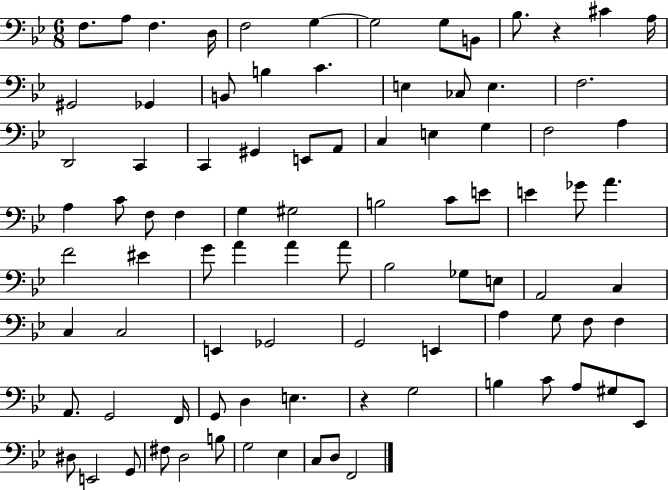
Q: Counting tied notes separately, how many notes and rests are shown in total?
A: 90